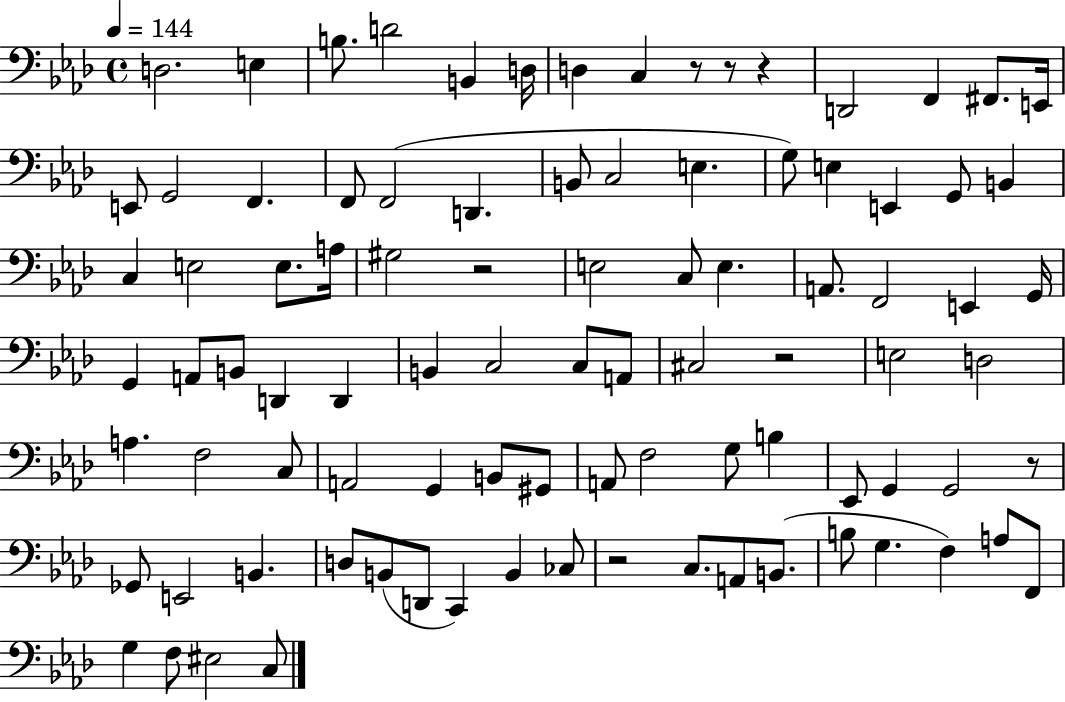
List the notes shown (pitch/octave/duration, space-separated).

D3/h. E3/q B3/e. D4/h B2/q D3/s D3/q C3/q R/e R/e R/q D2/h F2/q F#2/e. E2/s E2/e G2/h F2/q. F2/e F2/h D2/q. B2/e C3/h E3/q. G3/e E3/q E2/q G2/e B2/q C3/q E3/h E3/e. A3/s G#3/h R/h E3/h C3/e E3/q. A2/e. F2/h E2/q G2/s G2/q A2/e B2/e D2/q D2/q B2/q C3/h C3/e A2/e C#3/h R/h E3/h D3/h A3/q. F3/h C3/e A2/h G2/q B2/e G#2/e A2/e F3/h G3/e B3/q Eb2/e G2/q G2/h R/e Gb2/e E2/h B2/q. D3/e B2/e D2/e C2/q B2/q Cb3/e R/h C3/e. A2/e B2/e. B3/e G3/q. F3/q A3/e F2/e G3/q F3/e E#3/h C3/e